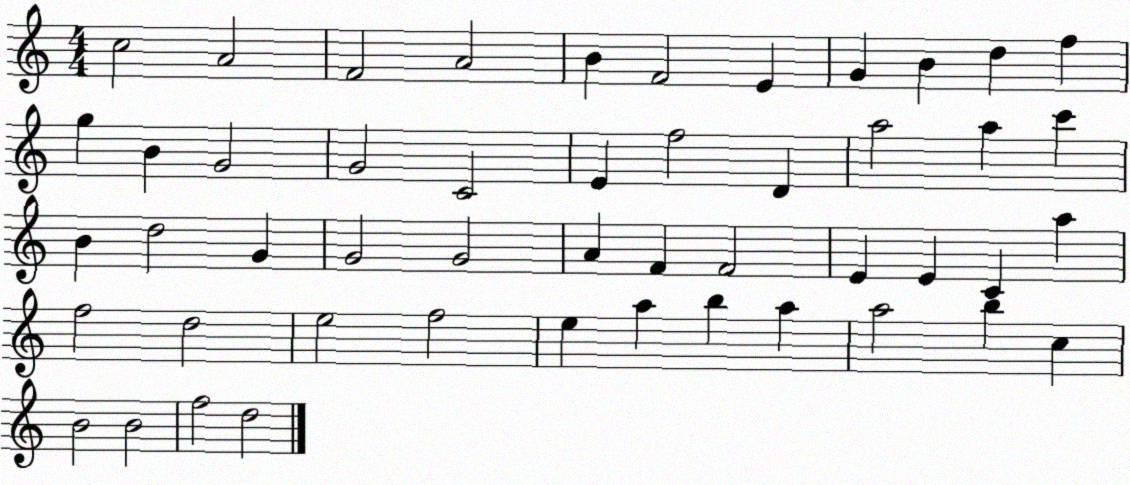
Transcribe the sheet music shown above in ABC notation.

X:1
T:
M:4/4
L:1/8
K:C
c4 A4 | F4 A4 | B2 F4 E2 | G2 B2 d2 f2 |
g2 B2 G4 | G4 C4 | E2 f4 D2 | a4 a2 c'2 |
B2 d4 G2 | G4 G4 | A2 F2 F4 | E2 E2 C2 a2 |
f4 d4 | e4 f4 | e2 a2 b2 a2 | a4 b2 c2 |
B4 B4 | f4 d4 |]